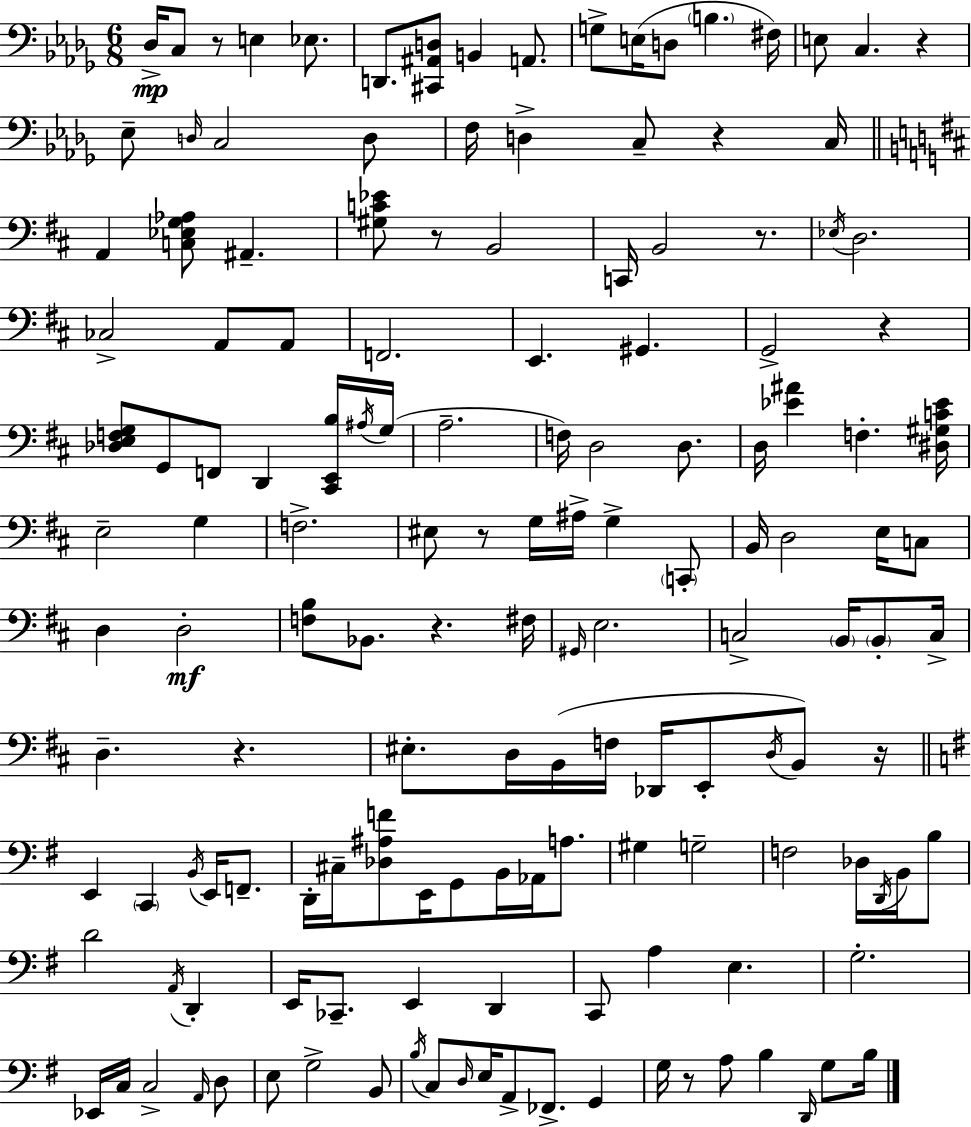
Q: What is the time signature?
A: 6/8